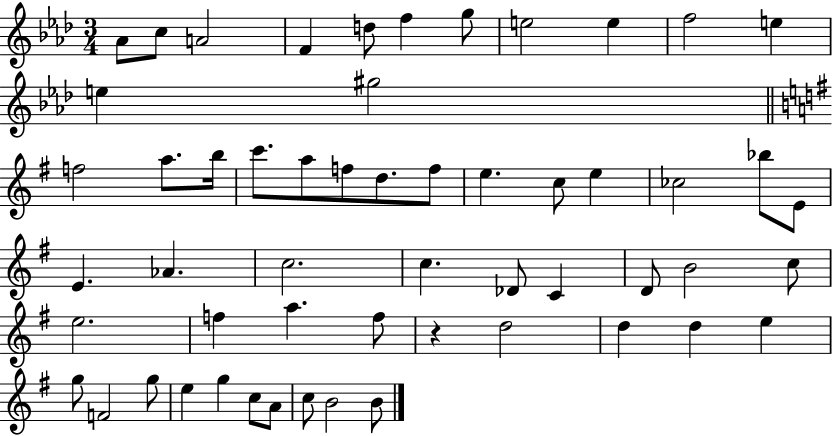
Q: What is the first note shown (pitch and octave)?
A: Ab4